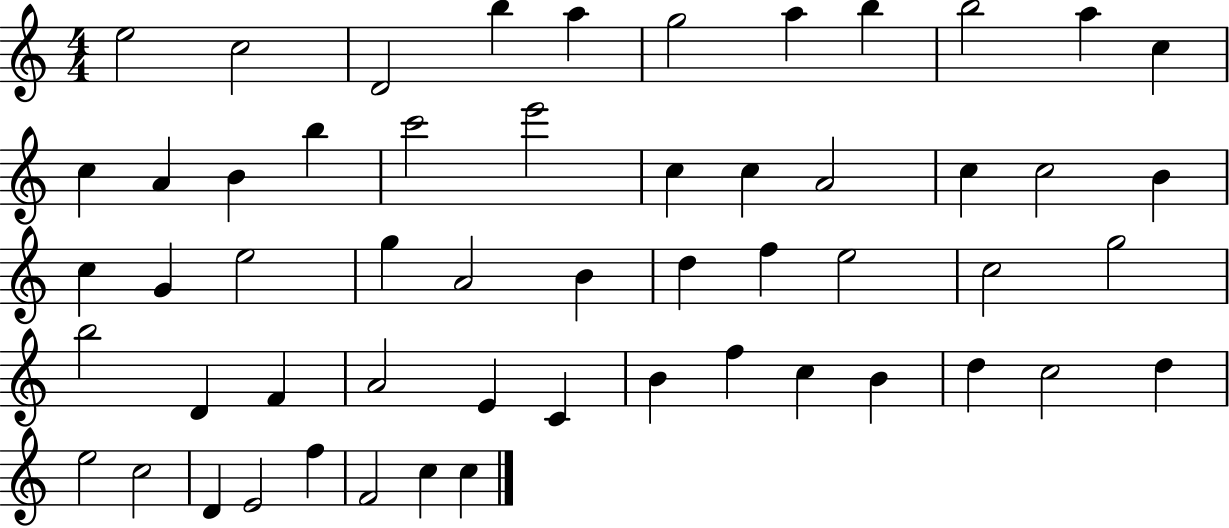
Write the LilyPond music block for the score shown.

{
  \clef treble
  \numericTimeSignature
  \time 4/4
  \key c \major
  e''2 c''2 | d'2 b''4 a''4 | g''2 a''4 b''4 | b''2 a''4 c''4 | \break c''4 a'4 b'4 b''4 | c'''2 e'''2 | c''4 c''4 a'2 | c''4 c''2 b'4 | \break c''4 g'4 e''2 | g''4 a'2 b'4 | d''4 f''4 e''2 | c''2 g''2 | \break b''2 d'4 f'4 | a'2 e'4 c'4 | b'4 f''4 c''4 b'4 | d''4 c''2 d''4 | \break e''2 c''2 | d'4 e'2 f''4 | f'2 c''4 c''4 | \bar "|."
}